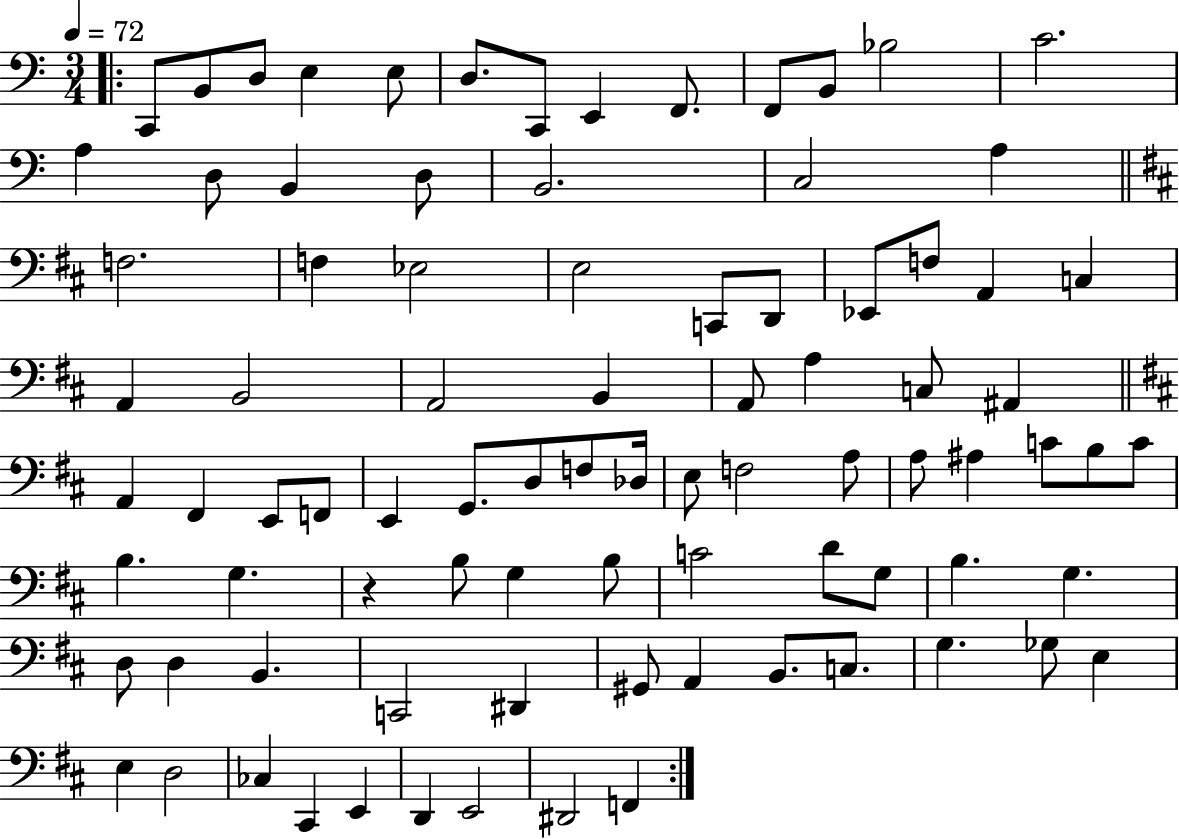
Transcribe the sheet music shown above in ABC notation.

X:1
T:
M:3/4
L:1/8
Q:1/4=72
K:C clef=bass
|: C,, B,, D, E,2 E, | D,3/2 C,, E,,2 F,,3/2 | F,, B,, _B,4 | C6 |
A,2 D, B,,2 D, | B,,6 | C,4 A,2 ||
K:D clef=bass
=F,6 | =F,2 _E,4 | E,4 =C,, D,, | _E,, =F, A,,2 =C,2 |
A,,2 B,,4 | A,,4 B,,2 | A,, A,2 =C, ^A,,2 ||
K:D clef=bass
A,,2 F,,2 E,, =F,, | E,,2 G,,3/2 D, =F, _D,/2 | E, =F,4 A, | A, ^A,2 =C B, =C |
B,3 G,3 | z2 B, G,2 B, | =C4 D G, | B,3 G,3 |
D, D,2 B,,3 | =C,,4 ^D,,2 | ^G,, A,,2 B,,3/2 =C,3/2 | G,3 _G, E,2 |
E,2 D,4 | _C,2 ^C,,2 E,,2 | D,,2 E,,4 | ^D,,4 =F,,2 :|